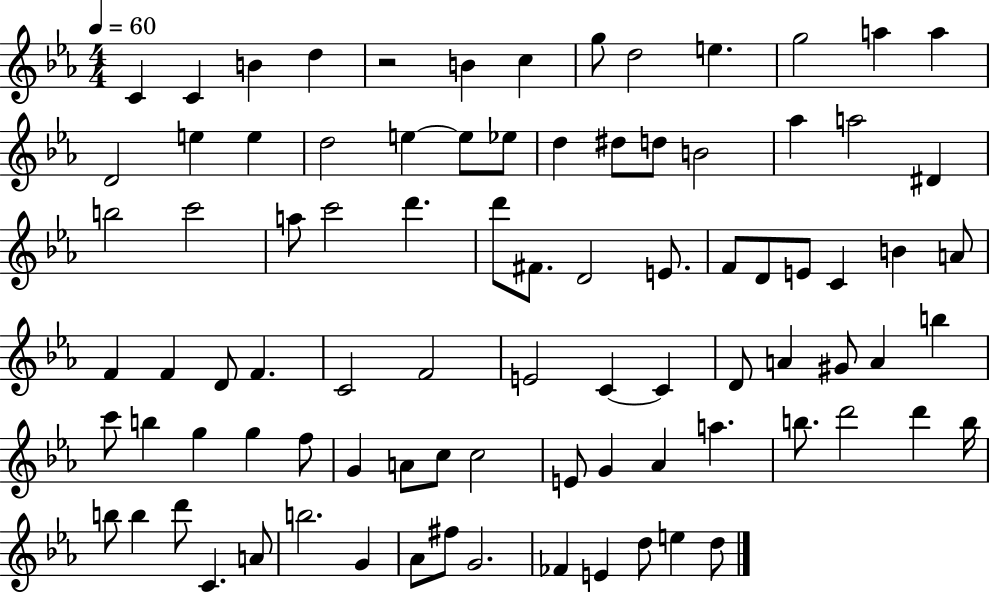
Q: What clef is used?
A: treble